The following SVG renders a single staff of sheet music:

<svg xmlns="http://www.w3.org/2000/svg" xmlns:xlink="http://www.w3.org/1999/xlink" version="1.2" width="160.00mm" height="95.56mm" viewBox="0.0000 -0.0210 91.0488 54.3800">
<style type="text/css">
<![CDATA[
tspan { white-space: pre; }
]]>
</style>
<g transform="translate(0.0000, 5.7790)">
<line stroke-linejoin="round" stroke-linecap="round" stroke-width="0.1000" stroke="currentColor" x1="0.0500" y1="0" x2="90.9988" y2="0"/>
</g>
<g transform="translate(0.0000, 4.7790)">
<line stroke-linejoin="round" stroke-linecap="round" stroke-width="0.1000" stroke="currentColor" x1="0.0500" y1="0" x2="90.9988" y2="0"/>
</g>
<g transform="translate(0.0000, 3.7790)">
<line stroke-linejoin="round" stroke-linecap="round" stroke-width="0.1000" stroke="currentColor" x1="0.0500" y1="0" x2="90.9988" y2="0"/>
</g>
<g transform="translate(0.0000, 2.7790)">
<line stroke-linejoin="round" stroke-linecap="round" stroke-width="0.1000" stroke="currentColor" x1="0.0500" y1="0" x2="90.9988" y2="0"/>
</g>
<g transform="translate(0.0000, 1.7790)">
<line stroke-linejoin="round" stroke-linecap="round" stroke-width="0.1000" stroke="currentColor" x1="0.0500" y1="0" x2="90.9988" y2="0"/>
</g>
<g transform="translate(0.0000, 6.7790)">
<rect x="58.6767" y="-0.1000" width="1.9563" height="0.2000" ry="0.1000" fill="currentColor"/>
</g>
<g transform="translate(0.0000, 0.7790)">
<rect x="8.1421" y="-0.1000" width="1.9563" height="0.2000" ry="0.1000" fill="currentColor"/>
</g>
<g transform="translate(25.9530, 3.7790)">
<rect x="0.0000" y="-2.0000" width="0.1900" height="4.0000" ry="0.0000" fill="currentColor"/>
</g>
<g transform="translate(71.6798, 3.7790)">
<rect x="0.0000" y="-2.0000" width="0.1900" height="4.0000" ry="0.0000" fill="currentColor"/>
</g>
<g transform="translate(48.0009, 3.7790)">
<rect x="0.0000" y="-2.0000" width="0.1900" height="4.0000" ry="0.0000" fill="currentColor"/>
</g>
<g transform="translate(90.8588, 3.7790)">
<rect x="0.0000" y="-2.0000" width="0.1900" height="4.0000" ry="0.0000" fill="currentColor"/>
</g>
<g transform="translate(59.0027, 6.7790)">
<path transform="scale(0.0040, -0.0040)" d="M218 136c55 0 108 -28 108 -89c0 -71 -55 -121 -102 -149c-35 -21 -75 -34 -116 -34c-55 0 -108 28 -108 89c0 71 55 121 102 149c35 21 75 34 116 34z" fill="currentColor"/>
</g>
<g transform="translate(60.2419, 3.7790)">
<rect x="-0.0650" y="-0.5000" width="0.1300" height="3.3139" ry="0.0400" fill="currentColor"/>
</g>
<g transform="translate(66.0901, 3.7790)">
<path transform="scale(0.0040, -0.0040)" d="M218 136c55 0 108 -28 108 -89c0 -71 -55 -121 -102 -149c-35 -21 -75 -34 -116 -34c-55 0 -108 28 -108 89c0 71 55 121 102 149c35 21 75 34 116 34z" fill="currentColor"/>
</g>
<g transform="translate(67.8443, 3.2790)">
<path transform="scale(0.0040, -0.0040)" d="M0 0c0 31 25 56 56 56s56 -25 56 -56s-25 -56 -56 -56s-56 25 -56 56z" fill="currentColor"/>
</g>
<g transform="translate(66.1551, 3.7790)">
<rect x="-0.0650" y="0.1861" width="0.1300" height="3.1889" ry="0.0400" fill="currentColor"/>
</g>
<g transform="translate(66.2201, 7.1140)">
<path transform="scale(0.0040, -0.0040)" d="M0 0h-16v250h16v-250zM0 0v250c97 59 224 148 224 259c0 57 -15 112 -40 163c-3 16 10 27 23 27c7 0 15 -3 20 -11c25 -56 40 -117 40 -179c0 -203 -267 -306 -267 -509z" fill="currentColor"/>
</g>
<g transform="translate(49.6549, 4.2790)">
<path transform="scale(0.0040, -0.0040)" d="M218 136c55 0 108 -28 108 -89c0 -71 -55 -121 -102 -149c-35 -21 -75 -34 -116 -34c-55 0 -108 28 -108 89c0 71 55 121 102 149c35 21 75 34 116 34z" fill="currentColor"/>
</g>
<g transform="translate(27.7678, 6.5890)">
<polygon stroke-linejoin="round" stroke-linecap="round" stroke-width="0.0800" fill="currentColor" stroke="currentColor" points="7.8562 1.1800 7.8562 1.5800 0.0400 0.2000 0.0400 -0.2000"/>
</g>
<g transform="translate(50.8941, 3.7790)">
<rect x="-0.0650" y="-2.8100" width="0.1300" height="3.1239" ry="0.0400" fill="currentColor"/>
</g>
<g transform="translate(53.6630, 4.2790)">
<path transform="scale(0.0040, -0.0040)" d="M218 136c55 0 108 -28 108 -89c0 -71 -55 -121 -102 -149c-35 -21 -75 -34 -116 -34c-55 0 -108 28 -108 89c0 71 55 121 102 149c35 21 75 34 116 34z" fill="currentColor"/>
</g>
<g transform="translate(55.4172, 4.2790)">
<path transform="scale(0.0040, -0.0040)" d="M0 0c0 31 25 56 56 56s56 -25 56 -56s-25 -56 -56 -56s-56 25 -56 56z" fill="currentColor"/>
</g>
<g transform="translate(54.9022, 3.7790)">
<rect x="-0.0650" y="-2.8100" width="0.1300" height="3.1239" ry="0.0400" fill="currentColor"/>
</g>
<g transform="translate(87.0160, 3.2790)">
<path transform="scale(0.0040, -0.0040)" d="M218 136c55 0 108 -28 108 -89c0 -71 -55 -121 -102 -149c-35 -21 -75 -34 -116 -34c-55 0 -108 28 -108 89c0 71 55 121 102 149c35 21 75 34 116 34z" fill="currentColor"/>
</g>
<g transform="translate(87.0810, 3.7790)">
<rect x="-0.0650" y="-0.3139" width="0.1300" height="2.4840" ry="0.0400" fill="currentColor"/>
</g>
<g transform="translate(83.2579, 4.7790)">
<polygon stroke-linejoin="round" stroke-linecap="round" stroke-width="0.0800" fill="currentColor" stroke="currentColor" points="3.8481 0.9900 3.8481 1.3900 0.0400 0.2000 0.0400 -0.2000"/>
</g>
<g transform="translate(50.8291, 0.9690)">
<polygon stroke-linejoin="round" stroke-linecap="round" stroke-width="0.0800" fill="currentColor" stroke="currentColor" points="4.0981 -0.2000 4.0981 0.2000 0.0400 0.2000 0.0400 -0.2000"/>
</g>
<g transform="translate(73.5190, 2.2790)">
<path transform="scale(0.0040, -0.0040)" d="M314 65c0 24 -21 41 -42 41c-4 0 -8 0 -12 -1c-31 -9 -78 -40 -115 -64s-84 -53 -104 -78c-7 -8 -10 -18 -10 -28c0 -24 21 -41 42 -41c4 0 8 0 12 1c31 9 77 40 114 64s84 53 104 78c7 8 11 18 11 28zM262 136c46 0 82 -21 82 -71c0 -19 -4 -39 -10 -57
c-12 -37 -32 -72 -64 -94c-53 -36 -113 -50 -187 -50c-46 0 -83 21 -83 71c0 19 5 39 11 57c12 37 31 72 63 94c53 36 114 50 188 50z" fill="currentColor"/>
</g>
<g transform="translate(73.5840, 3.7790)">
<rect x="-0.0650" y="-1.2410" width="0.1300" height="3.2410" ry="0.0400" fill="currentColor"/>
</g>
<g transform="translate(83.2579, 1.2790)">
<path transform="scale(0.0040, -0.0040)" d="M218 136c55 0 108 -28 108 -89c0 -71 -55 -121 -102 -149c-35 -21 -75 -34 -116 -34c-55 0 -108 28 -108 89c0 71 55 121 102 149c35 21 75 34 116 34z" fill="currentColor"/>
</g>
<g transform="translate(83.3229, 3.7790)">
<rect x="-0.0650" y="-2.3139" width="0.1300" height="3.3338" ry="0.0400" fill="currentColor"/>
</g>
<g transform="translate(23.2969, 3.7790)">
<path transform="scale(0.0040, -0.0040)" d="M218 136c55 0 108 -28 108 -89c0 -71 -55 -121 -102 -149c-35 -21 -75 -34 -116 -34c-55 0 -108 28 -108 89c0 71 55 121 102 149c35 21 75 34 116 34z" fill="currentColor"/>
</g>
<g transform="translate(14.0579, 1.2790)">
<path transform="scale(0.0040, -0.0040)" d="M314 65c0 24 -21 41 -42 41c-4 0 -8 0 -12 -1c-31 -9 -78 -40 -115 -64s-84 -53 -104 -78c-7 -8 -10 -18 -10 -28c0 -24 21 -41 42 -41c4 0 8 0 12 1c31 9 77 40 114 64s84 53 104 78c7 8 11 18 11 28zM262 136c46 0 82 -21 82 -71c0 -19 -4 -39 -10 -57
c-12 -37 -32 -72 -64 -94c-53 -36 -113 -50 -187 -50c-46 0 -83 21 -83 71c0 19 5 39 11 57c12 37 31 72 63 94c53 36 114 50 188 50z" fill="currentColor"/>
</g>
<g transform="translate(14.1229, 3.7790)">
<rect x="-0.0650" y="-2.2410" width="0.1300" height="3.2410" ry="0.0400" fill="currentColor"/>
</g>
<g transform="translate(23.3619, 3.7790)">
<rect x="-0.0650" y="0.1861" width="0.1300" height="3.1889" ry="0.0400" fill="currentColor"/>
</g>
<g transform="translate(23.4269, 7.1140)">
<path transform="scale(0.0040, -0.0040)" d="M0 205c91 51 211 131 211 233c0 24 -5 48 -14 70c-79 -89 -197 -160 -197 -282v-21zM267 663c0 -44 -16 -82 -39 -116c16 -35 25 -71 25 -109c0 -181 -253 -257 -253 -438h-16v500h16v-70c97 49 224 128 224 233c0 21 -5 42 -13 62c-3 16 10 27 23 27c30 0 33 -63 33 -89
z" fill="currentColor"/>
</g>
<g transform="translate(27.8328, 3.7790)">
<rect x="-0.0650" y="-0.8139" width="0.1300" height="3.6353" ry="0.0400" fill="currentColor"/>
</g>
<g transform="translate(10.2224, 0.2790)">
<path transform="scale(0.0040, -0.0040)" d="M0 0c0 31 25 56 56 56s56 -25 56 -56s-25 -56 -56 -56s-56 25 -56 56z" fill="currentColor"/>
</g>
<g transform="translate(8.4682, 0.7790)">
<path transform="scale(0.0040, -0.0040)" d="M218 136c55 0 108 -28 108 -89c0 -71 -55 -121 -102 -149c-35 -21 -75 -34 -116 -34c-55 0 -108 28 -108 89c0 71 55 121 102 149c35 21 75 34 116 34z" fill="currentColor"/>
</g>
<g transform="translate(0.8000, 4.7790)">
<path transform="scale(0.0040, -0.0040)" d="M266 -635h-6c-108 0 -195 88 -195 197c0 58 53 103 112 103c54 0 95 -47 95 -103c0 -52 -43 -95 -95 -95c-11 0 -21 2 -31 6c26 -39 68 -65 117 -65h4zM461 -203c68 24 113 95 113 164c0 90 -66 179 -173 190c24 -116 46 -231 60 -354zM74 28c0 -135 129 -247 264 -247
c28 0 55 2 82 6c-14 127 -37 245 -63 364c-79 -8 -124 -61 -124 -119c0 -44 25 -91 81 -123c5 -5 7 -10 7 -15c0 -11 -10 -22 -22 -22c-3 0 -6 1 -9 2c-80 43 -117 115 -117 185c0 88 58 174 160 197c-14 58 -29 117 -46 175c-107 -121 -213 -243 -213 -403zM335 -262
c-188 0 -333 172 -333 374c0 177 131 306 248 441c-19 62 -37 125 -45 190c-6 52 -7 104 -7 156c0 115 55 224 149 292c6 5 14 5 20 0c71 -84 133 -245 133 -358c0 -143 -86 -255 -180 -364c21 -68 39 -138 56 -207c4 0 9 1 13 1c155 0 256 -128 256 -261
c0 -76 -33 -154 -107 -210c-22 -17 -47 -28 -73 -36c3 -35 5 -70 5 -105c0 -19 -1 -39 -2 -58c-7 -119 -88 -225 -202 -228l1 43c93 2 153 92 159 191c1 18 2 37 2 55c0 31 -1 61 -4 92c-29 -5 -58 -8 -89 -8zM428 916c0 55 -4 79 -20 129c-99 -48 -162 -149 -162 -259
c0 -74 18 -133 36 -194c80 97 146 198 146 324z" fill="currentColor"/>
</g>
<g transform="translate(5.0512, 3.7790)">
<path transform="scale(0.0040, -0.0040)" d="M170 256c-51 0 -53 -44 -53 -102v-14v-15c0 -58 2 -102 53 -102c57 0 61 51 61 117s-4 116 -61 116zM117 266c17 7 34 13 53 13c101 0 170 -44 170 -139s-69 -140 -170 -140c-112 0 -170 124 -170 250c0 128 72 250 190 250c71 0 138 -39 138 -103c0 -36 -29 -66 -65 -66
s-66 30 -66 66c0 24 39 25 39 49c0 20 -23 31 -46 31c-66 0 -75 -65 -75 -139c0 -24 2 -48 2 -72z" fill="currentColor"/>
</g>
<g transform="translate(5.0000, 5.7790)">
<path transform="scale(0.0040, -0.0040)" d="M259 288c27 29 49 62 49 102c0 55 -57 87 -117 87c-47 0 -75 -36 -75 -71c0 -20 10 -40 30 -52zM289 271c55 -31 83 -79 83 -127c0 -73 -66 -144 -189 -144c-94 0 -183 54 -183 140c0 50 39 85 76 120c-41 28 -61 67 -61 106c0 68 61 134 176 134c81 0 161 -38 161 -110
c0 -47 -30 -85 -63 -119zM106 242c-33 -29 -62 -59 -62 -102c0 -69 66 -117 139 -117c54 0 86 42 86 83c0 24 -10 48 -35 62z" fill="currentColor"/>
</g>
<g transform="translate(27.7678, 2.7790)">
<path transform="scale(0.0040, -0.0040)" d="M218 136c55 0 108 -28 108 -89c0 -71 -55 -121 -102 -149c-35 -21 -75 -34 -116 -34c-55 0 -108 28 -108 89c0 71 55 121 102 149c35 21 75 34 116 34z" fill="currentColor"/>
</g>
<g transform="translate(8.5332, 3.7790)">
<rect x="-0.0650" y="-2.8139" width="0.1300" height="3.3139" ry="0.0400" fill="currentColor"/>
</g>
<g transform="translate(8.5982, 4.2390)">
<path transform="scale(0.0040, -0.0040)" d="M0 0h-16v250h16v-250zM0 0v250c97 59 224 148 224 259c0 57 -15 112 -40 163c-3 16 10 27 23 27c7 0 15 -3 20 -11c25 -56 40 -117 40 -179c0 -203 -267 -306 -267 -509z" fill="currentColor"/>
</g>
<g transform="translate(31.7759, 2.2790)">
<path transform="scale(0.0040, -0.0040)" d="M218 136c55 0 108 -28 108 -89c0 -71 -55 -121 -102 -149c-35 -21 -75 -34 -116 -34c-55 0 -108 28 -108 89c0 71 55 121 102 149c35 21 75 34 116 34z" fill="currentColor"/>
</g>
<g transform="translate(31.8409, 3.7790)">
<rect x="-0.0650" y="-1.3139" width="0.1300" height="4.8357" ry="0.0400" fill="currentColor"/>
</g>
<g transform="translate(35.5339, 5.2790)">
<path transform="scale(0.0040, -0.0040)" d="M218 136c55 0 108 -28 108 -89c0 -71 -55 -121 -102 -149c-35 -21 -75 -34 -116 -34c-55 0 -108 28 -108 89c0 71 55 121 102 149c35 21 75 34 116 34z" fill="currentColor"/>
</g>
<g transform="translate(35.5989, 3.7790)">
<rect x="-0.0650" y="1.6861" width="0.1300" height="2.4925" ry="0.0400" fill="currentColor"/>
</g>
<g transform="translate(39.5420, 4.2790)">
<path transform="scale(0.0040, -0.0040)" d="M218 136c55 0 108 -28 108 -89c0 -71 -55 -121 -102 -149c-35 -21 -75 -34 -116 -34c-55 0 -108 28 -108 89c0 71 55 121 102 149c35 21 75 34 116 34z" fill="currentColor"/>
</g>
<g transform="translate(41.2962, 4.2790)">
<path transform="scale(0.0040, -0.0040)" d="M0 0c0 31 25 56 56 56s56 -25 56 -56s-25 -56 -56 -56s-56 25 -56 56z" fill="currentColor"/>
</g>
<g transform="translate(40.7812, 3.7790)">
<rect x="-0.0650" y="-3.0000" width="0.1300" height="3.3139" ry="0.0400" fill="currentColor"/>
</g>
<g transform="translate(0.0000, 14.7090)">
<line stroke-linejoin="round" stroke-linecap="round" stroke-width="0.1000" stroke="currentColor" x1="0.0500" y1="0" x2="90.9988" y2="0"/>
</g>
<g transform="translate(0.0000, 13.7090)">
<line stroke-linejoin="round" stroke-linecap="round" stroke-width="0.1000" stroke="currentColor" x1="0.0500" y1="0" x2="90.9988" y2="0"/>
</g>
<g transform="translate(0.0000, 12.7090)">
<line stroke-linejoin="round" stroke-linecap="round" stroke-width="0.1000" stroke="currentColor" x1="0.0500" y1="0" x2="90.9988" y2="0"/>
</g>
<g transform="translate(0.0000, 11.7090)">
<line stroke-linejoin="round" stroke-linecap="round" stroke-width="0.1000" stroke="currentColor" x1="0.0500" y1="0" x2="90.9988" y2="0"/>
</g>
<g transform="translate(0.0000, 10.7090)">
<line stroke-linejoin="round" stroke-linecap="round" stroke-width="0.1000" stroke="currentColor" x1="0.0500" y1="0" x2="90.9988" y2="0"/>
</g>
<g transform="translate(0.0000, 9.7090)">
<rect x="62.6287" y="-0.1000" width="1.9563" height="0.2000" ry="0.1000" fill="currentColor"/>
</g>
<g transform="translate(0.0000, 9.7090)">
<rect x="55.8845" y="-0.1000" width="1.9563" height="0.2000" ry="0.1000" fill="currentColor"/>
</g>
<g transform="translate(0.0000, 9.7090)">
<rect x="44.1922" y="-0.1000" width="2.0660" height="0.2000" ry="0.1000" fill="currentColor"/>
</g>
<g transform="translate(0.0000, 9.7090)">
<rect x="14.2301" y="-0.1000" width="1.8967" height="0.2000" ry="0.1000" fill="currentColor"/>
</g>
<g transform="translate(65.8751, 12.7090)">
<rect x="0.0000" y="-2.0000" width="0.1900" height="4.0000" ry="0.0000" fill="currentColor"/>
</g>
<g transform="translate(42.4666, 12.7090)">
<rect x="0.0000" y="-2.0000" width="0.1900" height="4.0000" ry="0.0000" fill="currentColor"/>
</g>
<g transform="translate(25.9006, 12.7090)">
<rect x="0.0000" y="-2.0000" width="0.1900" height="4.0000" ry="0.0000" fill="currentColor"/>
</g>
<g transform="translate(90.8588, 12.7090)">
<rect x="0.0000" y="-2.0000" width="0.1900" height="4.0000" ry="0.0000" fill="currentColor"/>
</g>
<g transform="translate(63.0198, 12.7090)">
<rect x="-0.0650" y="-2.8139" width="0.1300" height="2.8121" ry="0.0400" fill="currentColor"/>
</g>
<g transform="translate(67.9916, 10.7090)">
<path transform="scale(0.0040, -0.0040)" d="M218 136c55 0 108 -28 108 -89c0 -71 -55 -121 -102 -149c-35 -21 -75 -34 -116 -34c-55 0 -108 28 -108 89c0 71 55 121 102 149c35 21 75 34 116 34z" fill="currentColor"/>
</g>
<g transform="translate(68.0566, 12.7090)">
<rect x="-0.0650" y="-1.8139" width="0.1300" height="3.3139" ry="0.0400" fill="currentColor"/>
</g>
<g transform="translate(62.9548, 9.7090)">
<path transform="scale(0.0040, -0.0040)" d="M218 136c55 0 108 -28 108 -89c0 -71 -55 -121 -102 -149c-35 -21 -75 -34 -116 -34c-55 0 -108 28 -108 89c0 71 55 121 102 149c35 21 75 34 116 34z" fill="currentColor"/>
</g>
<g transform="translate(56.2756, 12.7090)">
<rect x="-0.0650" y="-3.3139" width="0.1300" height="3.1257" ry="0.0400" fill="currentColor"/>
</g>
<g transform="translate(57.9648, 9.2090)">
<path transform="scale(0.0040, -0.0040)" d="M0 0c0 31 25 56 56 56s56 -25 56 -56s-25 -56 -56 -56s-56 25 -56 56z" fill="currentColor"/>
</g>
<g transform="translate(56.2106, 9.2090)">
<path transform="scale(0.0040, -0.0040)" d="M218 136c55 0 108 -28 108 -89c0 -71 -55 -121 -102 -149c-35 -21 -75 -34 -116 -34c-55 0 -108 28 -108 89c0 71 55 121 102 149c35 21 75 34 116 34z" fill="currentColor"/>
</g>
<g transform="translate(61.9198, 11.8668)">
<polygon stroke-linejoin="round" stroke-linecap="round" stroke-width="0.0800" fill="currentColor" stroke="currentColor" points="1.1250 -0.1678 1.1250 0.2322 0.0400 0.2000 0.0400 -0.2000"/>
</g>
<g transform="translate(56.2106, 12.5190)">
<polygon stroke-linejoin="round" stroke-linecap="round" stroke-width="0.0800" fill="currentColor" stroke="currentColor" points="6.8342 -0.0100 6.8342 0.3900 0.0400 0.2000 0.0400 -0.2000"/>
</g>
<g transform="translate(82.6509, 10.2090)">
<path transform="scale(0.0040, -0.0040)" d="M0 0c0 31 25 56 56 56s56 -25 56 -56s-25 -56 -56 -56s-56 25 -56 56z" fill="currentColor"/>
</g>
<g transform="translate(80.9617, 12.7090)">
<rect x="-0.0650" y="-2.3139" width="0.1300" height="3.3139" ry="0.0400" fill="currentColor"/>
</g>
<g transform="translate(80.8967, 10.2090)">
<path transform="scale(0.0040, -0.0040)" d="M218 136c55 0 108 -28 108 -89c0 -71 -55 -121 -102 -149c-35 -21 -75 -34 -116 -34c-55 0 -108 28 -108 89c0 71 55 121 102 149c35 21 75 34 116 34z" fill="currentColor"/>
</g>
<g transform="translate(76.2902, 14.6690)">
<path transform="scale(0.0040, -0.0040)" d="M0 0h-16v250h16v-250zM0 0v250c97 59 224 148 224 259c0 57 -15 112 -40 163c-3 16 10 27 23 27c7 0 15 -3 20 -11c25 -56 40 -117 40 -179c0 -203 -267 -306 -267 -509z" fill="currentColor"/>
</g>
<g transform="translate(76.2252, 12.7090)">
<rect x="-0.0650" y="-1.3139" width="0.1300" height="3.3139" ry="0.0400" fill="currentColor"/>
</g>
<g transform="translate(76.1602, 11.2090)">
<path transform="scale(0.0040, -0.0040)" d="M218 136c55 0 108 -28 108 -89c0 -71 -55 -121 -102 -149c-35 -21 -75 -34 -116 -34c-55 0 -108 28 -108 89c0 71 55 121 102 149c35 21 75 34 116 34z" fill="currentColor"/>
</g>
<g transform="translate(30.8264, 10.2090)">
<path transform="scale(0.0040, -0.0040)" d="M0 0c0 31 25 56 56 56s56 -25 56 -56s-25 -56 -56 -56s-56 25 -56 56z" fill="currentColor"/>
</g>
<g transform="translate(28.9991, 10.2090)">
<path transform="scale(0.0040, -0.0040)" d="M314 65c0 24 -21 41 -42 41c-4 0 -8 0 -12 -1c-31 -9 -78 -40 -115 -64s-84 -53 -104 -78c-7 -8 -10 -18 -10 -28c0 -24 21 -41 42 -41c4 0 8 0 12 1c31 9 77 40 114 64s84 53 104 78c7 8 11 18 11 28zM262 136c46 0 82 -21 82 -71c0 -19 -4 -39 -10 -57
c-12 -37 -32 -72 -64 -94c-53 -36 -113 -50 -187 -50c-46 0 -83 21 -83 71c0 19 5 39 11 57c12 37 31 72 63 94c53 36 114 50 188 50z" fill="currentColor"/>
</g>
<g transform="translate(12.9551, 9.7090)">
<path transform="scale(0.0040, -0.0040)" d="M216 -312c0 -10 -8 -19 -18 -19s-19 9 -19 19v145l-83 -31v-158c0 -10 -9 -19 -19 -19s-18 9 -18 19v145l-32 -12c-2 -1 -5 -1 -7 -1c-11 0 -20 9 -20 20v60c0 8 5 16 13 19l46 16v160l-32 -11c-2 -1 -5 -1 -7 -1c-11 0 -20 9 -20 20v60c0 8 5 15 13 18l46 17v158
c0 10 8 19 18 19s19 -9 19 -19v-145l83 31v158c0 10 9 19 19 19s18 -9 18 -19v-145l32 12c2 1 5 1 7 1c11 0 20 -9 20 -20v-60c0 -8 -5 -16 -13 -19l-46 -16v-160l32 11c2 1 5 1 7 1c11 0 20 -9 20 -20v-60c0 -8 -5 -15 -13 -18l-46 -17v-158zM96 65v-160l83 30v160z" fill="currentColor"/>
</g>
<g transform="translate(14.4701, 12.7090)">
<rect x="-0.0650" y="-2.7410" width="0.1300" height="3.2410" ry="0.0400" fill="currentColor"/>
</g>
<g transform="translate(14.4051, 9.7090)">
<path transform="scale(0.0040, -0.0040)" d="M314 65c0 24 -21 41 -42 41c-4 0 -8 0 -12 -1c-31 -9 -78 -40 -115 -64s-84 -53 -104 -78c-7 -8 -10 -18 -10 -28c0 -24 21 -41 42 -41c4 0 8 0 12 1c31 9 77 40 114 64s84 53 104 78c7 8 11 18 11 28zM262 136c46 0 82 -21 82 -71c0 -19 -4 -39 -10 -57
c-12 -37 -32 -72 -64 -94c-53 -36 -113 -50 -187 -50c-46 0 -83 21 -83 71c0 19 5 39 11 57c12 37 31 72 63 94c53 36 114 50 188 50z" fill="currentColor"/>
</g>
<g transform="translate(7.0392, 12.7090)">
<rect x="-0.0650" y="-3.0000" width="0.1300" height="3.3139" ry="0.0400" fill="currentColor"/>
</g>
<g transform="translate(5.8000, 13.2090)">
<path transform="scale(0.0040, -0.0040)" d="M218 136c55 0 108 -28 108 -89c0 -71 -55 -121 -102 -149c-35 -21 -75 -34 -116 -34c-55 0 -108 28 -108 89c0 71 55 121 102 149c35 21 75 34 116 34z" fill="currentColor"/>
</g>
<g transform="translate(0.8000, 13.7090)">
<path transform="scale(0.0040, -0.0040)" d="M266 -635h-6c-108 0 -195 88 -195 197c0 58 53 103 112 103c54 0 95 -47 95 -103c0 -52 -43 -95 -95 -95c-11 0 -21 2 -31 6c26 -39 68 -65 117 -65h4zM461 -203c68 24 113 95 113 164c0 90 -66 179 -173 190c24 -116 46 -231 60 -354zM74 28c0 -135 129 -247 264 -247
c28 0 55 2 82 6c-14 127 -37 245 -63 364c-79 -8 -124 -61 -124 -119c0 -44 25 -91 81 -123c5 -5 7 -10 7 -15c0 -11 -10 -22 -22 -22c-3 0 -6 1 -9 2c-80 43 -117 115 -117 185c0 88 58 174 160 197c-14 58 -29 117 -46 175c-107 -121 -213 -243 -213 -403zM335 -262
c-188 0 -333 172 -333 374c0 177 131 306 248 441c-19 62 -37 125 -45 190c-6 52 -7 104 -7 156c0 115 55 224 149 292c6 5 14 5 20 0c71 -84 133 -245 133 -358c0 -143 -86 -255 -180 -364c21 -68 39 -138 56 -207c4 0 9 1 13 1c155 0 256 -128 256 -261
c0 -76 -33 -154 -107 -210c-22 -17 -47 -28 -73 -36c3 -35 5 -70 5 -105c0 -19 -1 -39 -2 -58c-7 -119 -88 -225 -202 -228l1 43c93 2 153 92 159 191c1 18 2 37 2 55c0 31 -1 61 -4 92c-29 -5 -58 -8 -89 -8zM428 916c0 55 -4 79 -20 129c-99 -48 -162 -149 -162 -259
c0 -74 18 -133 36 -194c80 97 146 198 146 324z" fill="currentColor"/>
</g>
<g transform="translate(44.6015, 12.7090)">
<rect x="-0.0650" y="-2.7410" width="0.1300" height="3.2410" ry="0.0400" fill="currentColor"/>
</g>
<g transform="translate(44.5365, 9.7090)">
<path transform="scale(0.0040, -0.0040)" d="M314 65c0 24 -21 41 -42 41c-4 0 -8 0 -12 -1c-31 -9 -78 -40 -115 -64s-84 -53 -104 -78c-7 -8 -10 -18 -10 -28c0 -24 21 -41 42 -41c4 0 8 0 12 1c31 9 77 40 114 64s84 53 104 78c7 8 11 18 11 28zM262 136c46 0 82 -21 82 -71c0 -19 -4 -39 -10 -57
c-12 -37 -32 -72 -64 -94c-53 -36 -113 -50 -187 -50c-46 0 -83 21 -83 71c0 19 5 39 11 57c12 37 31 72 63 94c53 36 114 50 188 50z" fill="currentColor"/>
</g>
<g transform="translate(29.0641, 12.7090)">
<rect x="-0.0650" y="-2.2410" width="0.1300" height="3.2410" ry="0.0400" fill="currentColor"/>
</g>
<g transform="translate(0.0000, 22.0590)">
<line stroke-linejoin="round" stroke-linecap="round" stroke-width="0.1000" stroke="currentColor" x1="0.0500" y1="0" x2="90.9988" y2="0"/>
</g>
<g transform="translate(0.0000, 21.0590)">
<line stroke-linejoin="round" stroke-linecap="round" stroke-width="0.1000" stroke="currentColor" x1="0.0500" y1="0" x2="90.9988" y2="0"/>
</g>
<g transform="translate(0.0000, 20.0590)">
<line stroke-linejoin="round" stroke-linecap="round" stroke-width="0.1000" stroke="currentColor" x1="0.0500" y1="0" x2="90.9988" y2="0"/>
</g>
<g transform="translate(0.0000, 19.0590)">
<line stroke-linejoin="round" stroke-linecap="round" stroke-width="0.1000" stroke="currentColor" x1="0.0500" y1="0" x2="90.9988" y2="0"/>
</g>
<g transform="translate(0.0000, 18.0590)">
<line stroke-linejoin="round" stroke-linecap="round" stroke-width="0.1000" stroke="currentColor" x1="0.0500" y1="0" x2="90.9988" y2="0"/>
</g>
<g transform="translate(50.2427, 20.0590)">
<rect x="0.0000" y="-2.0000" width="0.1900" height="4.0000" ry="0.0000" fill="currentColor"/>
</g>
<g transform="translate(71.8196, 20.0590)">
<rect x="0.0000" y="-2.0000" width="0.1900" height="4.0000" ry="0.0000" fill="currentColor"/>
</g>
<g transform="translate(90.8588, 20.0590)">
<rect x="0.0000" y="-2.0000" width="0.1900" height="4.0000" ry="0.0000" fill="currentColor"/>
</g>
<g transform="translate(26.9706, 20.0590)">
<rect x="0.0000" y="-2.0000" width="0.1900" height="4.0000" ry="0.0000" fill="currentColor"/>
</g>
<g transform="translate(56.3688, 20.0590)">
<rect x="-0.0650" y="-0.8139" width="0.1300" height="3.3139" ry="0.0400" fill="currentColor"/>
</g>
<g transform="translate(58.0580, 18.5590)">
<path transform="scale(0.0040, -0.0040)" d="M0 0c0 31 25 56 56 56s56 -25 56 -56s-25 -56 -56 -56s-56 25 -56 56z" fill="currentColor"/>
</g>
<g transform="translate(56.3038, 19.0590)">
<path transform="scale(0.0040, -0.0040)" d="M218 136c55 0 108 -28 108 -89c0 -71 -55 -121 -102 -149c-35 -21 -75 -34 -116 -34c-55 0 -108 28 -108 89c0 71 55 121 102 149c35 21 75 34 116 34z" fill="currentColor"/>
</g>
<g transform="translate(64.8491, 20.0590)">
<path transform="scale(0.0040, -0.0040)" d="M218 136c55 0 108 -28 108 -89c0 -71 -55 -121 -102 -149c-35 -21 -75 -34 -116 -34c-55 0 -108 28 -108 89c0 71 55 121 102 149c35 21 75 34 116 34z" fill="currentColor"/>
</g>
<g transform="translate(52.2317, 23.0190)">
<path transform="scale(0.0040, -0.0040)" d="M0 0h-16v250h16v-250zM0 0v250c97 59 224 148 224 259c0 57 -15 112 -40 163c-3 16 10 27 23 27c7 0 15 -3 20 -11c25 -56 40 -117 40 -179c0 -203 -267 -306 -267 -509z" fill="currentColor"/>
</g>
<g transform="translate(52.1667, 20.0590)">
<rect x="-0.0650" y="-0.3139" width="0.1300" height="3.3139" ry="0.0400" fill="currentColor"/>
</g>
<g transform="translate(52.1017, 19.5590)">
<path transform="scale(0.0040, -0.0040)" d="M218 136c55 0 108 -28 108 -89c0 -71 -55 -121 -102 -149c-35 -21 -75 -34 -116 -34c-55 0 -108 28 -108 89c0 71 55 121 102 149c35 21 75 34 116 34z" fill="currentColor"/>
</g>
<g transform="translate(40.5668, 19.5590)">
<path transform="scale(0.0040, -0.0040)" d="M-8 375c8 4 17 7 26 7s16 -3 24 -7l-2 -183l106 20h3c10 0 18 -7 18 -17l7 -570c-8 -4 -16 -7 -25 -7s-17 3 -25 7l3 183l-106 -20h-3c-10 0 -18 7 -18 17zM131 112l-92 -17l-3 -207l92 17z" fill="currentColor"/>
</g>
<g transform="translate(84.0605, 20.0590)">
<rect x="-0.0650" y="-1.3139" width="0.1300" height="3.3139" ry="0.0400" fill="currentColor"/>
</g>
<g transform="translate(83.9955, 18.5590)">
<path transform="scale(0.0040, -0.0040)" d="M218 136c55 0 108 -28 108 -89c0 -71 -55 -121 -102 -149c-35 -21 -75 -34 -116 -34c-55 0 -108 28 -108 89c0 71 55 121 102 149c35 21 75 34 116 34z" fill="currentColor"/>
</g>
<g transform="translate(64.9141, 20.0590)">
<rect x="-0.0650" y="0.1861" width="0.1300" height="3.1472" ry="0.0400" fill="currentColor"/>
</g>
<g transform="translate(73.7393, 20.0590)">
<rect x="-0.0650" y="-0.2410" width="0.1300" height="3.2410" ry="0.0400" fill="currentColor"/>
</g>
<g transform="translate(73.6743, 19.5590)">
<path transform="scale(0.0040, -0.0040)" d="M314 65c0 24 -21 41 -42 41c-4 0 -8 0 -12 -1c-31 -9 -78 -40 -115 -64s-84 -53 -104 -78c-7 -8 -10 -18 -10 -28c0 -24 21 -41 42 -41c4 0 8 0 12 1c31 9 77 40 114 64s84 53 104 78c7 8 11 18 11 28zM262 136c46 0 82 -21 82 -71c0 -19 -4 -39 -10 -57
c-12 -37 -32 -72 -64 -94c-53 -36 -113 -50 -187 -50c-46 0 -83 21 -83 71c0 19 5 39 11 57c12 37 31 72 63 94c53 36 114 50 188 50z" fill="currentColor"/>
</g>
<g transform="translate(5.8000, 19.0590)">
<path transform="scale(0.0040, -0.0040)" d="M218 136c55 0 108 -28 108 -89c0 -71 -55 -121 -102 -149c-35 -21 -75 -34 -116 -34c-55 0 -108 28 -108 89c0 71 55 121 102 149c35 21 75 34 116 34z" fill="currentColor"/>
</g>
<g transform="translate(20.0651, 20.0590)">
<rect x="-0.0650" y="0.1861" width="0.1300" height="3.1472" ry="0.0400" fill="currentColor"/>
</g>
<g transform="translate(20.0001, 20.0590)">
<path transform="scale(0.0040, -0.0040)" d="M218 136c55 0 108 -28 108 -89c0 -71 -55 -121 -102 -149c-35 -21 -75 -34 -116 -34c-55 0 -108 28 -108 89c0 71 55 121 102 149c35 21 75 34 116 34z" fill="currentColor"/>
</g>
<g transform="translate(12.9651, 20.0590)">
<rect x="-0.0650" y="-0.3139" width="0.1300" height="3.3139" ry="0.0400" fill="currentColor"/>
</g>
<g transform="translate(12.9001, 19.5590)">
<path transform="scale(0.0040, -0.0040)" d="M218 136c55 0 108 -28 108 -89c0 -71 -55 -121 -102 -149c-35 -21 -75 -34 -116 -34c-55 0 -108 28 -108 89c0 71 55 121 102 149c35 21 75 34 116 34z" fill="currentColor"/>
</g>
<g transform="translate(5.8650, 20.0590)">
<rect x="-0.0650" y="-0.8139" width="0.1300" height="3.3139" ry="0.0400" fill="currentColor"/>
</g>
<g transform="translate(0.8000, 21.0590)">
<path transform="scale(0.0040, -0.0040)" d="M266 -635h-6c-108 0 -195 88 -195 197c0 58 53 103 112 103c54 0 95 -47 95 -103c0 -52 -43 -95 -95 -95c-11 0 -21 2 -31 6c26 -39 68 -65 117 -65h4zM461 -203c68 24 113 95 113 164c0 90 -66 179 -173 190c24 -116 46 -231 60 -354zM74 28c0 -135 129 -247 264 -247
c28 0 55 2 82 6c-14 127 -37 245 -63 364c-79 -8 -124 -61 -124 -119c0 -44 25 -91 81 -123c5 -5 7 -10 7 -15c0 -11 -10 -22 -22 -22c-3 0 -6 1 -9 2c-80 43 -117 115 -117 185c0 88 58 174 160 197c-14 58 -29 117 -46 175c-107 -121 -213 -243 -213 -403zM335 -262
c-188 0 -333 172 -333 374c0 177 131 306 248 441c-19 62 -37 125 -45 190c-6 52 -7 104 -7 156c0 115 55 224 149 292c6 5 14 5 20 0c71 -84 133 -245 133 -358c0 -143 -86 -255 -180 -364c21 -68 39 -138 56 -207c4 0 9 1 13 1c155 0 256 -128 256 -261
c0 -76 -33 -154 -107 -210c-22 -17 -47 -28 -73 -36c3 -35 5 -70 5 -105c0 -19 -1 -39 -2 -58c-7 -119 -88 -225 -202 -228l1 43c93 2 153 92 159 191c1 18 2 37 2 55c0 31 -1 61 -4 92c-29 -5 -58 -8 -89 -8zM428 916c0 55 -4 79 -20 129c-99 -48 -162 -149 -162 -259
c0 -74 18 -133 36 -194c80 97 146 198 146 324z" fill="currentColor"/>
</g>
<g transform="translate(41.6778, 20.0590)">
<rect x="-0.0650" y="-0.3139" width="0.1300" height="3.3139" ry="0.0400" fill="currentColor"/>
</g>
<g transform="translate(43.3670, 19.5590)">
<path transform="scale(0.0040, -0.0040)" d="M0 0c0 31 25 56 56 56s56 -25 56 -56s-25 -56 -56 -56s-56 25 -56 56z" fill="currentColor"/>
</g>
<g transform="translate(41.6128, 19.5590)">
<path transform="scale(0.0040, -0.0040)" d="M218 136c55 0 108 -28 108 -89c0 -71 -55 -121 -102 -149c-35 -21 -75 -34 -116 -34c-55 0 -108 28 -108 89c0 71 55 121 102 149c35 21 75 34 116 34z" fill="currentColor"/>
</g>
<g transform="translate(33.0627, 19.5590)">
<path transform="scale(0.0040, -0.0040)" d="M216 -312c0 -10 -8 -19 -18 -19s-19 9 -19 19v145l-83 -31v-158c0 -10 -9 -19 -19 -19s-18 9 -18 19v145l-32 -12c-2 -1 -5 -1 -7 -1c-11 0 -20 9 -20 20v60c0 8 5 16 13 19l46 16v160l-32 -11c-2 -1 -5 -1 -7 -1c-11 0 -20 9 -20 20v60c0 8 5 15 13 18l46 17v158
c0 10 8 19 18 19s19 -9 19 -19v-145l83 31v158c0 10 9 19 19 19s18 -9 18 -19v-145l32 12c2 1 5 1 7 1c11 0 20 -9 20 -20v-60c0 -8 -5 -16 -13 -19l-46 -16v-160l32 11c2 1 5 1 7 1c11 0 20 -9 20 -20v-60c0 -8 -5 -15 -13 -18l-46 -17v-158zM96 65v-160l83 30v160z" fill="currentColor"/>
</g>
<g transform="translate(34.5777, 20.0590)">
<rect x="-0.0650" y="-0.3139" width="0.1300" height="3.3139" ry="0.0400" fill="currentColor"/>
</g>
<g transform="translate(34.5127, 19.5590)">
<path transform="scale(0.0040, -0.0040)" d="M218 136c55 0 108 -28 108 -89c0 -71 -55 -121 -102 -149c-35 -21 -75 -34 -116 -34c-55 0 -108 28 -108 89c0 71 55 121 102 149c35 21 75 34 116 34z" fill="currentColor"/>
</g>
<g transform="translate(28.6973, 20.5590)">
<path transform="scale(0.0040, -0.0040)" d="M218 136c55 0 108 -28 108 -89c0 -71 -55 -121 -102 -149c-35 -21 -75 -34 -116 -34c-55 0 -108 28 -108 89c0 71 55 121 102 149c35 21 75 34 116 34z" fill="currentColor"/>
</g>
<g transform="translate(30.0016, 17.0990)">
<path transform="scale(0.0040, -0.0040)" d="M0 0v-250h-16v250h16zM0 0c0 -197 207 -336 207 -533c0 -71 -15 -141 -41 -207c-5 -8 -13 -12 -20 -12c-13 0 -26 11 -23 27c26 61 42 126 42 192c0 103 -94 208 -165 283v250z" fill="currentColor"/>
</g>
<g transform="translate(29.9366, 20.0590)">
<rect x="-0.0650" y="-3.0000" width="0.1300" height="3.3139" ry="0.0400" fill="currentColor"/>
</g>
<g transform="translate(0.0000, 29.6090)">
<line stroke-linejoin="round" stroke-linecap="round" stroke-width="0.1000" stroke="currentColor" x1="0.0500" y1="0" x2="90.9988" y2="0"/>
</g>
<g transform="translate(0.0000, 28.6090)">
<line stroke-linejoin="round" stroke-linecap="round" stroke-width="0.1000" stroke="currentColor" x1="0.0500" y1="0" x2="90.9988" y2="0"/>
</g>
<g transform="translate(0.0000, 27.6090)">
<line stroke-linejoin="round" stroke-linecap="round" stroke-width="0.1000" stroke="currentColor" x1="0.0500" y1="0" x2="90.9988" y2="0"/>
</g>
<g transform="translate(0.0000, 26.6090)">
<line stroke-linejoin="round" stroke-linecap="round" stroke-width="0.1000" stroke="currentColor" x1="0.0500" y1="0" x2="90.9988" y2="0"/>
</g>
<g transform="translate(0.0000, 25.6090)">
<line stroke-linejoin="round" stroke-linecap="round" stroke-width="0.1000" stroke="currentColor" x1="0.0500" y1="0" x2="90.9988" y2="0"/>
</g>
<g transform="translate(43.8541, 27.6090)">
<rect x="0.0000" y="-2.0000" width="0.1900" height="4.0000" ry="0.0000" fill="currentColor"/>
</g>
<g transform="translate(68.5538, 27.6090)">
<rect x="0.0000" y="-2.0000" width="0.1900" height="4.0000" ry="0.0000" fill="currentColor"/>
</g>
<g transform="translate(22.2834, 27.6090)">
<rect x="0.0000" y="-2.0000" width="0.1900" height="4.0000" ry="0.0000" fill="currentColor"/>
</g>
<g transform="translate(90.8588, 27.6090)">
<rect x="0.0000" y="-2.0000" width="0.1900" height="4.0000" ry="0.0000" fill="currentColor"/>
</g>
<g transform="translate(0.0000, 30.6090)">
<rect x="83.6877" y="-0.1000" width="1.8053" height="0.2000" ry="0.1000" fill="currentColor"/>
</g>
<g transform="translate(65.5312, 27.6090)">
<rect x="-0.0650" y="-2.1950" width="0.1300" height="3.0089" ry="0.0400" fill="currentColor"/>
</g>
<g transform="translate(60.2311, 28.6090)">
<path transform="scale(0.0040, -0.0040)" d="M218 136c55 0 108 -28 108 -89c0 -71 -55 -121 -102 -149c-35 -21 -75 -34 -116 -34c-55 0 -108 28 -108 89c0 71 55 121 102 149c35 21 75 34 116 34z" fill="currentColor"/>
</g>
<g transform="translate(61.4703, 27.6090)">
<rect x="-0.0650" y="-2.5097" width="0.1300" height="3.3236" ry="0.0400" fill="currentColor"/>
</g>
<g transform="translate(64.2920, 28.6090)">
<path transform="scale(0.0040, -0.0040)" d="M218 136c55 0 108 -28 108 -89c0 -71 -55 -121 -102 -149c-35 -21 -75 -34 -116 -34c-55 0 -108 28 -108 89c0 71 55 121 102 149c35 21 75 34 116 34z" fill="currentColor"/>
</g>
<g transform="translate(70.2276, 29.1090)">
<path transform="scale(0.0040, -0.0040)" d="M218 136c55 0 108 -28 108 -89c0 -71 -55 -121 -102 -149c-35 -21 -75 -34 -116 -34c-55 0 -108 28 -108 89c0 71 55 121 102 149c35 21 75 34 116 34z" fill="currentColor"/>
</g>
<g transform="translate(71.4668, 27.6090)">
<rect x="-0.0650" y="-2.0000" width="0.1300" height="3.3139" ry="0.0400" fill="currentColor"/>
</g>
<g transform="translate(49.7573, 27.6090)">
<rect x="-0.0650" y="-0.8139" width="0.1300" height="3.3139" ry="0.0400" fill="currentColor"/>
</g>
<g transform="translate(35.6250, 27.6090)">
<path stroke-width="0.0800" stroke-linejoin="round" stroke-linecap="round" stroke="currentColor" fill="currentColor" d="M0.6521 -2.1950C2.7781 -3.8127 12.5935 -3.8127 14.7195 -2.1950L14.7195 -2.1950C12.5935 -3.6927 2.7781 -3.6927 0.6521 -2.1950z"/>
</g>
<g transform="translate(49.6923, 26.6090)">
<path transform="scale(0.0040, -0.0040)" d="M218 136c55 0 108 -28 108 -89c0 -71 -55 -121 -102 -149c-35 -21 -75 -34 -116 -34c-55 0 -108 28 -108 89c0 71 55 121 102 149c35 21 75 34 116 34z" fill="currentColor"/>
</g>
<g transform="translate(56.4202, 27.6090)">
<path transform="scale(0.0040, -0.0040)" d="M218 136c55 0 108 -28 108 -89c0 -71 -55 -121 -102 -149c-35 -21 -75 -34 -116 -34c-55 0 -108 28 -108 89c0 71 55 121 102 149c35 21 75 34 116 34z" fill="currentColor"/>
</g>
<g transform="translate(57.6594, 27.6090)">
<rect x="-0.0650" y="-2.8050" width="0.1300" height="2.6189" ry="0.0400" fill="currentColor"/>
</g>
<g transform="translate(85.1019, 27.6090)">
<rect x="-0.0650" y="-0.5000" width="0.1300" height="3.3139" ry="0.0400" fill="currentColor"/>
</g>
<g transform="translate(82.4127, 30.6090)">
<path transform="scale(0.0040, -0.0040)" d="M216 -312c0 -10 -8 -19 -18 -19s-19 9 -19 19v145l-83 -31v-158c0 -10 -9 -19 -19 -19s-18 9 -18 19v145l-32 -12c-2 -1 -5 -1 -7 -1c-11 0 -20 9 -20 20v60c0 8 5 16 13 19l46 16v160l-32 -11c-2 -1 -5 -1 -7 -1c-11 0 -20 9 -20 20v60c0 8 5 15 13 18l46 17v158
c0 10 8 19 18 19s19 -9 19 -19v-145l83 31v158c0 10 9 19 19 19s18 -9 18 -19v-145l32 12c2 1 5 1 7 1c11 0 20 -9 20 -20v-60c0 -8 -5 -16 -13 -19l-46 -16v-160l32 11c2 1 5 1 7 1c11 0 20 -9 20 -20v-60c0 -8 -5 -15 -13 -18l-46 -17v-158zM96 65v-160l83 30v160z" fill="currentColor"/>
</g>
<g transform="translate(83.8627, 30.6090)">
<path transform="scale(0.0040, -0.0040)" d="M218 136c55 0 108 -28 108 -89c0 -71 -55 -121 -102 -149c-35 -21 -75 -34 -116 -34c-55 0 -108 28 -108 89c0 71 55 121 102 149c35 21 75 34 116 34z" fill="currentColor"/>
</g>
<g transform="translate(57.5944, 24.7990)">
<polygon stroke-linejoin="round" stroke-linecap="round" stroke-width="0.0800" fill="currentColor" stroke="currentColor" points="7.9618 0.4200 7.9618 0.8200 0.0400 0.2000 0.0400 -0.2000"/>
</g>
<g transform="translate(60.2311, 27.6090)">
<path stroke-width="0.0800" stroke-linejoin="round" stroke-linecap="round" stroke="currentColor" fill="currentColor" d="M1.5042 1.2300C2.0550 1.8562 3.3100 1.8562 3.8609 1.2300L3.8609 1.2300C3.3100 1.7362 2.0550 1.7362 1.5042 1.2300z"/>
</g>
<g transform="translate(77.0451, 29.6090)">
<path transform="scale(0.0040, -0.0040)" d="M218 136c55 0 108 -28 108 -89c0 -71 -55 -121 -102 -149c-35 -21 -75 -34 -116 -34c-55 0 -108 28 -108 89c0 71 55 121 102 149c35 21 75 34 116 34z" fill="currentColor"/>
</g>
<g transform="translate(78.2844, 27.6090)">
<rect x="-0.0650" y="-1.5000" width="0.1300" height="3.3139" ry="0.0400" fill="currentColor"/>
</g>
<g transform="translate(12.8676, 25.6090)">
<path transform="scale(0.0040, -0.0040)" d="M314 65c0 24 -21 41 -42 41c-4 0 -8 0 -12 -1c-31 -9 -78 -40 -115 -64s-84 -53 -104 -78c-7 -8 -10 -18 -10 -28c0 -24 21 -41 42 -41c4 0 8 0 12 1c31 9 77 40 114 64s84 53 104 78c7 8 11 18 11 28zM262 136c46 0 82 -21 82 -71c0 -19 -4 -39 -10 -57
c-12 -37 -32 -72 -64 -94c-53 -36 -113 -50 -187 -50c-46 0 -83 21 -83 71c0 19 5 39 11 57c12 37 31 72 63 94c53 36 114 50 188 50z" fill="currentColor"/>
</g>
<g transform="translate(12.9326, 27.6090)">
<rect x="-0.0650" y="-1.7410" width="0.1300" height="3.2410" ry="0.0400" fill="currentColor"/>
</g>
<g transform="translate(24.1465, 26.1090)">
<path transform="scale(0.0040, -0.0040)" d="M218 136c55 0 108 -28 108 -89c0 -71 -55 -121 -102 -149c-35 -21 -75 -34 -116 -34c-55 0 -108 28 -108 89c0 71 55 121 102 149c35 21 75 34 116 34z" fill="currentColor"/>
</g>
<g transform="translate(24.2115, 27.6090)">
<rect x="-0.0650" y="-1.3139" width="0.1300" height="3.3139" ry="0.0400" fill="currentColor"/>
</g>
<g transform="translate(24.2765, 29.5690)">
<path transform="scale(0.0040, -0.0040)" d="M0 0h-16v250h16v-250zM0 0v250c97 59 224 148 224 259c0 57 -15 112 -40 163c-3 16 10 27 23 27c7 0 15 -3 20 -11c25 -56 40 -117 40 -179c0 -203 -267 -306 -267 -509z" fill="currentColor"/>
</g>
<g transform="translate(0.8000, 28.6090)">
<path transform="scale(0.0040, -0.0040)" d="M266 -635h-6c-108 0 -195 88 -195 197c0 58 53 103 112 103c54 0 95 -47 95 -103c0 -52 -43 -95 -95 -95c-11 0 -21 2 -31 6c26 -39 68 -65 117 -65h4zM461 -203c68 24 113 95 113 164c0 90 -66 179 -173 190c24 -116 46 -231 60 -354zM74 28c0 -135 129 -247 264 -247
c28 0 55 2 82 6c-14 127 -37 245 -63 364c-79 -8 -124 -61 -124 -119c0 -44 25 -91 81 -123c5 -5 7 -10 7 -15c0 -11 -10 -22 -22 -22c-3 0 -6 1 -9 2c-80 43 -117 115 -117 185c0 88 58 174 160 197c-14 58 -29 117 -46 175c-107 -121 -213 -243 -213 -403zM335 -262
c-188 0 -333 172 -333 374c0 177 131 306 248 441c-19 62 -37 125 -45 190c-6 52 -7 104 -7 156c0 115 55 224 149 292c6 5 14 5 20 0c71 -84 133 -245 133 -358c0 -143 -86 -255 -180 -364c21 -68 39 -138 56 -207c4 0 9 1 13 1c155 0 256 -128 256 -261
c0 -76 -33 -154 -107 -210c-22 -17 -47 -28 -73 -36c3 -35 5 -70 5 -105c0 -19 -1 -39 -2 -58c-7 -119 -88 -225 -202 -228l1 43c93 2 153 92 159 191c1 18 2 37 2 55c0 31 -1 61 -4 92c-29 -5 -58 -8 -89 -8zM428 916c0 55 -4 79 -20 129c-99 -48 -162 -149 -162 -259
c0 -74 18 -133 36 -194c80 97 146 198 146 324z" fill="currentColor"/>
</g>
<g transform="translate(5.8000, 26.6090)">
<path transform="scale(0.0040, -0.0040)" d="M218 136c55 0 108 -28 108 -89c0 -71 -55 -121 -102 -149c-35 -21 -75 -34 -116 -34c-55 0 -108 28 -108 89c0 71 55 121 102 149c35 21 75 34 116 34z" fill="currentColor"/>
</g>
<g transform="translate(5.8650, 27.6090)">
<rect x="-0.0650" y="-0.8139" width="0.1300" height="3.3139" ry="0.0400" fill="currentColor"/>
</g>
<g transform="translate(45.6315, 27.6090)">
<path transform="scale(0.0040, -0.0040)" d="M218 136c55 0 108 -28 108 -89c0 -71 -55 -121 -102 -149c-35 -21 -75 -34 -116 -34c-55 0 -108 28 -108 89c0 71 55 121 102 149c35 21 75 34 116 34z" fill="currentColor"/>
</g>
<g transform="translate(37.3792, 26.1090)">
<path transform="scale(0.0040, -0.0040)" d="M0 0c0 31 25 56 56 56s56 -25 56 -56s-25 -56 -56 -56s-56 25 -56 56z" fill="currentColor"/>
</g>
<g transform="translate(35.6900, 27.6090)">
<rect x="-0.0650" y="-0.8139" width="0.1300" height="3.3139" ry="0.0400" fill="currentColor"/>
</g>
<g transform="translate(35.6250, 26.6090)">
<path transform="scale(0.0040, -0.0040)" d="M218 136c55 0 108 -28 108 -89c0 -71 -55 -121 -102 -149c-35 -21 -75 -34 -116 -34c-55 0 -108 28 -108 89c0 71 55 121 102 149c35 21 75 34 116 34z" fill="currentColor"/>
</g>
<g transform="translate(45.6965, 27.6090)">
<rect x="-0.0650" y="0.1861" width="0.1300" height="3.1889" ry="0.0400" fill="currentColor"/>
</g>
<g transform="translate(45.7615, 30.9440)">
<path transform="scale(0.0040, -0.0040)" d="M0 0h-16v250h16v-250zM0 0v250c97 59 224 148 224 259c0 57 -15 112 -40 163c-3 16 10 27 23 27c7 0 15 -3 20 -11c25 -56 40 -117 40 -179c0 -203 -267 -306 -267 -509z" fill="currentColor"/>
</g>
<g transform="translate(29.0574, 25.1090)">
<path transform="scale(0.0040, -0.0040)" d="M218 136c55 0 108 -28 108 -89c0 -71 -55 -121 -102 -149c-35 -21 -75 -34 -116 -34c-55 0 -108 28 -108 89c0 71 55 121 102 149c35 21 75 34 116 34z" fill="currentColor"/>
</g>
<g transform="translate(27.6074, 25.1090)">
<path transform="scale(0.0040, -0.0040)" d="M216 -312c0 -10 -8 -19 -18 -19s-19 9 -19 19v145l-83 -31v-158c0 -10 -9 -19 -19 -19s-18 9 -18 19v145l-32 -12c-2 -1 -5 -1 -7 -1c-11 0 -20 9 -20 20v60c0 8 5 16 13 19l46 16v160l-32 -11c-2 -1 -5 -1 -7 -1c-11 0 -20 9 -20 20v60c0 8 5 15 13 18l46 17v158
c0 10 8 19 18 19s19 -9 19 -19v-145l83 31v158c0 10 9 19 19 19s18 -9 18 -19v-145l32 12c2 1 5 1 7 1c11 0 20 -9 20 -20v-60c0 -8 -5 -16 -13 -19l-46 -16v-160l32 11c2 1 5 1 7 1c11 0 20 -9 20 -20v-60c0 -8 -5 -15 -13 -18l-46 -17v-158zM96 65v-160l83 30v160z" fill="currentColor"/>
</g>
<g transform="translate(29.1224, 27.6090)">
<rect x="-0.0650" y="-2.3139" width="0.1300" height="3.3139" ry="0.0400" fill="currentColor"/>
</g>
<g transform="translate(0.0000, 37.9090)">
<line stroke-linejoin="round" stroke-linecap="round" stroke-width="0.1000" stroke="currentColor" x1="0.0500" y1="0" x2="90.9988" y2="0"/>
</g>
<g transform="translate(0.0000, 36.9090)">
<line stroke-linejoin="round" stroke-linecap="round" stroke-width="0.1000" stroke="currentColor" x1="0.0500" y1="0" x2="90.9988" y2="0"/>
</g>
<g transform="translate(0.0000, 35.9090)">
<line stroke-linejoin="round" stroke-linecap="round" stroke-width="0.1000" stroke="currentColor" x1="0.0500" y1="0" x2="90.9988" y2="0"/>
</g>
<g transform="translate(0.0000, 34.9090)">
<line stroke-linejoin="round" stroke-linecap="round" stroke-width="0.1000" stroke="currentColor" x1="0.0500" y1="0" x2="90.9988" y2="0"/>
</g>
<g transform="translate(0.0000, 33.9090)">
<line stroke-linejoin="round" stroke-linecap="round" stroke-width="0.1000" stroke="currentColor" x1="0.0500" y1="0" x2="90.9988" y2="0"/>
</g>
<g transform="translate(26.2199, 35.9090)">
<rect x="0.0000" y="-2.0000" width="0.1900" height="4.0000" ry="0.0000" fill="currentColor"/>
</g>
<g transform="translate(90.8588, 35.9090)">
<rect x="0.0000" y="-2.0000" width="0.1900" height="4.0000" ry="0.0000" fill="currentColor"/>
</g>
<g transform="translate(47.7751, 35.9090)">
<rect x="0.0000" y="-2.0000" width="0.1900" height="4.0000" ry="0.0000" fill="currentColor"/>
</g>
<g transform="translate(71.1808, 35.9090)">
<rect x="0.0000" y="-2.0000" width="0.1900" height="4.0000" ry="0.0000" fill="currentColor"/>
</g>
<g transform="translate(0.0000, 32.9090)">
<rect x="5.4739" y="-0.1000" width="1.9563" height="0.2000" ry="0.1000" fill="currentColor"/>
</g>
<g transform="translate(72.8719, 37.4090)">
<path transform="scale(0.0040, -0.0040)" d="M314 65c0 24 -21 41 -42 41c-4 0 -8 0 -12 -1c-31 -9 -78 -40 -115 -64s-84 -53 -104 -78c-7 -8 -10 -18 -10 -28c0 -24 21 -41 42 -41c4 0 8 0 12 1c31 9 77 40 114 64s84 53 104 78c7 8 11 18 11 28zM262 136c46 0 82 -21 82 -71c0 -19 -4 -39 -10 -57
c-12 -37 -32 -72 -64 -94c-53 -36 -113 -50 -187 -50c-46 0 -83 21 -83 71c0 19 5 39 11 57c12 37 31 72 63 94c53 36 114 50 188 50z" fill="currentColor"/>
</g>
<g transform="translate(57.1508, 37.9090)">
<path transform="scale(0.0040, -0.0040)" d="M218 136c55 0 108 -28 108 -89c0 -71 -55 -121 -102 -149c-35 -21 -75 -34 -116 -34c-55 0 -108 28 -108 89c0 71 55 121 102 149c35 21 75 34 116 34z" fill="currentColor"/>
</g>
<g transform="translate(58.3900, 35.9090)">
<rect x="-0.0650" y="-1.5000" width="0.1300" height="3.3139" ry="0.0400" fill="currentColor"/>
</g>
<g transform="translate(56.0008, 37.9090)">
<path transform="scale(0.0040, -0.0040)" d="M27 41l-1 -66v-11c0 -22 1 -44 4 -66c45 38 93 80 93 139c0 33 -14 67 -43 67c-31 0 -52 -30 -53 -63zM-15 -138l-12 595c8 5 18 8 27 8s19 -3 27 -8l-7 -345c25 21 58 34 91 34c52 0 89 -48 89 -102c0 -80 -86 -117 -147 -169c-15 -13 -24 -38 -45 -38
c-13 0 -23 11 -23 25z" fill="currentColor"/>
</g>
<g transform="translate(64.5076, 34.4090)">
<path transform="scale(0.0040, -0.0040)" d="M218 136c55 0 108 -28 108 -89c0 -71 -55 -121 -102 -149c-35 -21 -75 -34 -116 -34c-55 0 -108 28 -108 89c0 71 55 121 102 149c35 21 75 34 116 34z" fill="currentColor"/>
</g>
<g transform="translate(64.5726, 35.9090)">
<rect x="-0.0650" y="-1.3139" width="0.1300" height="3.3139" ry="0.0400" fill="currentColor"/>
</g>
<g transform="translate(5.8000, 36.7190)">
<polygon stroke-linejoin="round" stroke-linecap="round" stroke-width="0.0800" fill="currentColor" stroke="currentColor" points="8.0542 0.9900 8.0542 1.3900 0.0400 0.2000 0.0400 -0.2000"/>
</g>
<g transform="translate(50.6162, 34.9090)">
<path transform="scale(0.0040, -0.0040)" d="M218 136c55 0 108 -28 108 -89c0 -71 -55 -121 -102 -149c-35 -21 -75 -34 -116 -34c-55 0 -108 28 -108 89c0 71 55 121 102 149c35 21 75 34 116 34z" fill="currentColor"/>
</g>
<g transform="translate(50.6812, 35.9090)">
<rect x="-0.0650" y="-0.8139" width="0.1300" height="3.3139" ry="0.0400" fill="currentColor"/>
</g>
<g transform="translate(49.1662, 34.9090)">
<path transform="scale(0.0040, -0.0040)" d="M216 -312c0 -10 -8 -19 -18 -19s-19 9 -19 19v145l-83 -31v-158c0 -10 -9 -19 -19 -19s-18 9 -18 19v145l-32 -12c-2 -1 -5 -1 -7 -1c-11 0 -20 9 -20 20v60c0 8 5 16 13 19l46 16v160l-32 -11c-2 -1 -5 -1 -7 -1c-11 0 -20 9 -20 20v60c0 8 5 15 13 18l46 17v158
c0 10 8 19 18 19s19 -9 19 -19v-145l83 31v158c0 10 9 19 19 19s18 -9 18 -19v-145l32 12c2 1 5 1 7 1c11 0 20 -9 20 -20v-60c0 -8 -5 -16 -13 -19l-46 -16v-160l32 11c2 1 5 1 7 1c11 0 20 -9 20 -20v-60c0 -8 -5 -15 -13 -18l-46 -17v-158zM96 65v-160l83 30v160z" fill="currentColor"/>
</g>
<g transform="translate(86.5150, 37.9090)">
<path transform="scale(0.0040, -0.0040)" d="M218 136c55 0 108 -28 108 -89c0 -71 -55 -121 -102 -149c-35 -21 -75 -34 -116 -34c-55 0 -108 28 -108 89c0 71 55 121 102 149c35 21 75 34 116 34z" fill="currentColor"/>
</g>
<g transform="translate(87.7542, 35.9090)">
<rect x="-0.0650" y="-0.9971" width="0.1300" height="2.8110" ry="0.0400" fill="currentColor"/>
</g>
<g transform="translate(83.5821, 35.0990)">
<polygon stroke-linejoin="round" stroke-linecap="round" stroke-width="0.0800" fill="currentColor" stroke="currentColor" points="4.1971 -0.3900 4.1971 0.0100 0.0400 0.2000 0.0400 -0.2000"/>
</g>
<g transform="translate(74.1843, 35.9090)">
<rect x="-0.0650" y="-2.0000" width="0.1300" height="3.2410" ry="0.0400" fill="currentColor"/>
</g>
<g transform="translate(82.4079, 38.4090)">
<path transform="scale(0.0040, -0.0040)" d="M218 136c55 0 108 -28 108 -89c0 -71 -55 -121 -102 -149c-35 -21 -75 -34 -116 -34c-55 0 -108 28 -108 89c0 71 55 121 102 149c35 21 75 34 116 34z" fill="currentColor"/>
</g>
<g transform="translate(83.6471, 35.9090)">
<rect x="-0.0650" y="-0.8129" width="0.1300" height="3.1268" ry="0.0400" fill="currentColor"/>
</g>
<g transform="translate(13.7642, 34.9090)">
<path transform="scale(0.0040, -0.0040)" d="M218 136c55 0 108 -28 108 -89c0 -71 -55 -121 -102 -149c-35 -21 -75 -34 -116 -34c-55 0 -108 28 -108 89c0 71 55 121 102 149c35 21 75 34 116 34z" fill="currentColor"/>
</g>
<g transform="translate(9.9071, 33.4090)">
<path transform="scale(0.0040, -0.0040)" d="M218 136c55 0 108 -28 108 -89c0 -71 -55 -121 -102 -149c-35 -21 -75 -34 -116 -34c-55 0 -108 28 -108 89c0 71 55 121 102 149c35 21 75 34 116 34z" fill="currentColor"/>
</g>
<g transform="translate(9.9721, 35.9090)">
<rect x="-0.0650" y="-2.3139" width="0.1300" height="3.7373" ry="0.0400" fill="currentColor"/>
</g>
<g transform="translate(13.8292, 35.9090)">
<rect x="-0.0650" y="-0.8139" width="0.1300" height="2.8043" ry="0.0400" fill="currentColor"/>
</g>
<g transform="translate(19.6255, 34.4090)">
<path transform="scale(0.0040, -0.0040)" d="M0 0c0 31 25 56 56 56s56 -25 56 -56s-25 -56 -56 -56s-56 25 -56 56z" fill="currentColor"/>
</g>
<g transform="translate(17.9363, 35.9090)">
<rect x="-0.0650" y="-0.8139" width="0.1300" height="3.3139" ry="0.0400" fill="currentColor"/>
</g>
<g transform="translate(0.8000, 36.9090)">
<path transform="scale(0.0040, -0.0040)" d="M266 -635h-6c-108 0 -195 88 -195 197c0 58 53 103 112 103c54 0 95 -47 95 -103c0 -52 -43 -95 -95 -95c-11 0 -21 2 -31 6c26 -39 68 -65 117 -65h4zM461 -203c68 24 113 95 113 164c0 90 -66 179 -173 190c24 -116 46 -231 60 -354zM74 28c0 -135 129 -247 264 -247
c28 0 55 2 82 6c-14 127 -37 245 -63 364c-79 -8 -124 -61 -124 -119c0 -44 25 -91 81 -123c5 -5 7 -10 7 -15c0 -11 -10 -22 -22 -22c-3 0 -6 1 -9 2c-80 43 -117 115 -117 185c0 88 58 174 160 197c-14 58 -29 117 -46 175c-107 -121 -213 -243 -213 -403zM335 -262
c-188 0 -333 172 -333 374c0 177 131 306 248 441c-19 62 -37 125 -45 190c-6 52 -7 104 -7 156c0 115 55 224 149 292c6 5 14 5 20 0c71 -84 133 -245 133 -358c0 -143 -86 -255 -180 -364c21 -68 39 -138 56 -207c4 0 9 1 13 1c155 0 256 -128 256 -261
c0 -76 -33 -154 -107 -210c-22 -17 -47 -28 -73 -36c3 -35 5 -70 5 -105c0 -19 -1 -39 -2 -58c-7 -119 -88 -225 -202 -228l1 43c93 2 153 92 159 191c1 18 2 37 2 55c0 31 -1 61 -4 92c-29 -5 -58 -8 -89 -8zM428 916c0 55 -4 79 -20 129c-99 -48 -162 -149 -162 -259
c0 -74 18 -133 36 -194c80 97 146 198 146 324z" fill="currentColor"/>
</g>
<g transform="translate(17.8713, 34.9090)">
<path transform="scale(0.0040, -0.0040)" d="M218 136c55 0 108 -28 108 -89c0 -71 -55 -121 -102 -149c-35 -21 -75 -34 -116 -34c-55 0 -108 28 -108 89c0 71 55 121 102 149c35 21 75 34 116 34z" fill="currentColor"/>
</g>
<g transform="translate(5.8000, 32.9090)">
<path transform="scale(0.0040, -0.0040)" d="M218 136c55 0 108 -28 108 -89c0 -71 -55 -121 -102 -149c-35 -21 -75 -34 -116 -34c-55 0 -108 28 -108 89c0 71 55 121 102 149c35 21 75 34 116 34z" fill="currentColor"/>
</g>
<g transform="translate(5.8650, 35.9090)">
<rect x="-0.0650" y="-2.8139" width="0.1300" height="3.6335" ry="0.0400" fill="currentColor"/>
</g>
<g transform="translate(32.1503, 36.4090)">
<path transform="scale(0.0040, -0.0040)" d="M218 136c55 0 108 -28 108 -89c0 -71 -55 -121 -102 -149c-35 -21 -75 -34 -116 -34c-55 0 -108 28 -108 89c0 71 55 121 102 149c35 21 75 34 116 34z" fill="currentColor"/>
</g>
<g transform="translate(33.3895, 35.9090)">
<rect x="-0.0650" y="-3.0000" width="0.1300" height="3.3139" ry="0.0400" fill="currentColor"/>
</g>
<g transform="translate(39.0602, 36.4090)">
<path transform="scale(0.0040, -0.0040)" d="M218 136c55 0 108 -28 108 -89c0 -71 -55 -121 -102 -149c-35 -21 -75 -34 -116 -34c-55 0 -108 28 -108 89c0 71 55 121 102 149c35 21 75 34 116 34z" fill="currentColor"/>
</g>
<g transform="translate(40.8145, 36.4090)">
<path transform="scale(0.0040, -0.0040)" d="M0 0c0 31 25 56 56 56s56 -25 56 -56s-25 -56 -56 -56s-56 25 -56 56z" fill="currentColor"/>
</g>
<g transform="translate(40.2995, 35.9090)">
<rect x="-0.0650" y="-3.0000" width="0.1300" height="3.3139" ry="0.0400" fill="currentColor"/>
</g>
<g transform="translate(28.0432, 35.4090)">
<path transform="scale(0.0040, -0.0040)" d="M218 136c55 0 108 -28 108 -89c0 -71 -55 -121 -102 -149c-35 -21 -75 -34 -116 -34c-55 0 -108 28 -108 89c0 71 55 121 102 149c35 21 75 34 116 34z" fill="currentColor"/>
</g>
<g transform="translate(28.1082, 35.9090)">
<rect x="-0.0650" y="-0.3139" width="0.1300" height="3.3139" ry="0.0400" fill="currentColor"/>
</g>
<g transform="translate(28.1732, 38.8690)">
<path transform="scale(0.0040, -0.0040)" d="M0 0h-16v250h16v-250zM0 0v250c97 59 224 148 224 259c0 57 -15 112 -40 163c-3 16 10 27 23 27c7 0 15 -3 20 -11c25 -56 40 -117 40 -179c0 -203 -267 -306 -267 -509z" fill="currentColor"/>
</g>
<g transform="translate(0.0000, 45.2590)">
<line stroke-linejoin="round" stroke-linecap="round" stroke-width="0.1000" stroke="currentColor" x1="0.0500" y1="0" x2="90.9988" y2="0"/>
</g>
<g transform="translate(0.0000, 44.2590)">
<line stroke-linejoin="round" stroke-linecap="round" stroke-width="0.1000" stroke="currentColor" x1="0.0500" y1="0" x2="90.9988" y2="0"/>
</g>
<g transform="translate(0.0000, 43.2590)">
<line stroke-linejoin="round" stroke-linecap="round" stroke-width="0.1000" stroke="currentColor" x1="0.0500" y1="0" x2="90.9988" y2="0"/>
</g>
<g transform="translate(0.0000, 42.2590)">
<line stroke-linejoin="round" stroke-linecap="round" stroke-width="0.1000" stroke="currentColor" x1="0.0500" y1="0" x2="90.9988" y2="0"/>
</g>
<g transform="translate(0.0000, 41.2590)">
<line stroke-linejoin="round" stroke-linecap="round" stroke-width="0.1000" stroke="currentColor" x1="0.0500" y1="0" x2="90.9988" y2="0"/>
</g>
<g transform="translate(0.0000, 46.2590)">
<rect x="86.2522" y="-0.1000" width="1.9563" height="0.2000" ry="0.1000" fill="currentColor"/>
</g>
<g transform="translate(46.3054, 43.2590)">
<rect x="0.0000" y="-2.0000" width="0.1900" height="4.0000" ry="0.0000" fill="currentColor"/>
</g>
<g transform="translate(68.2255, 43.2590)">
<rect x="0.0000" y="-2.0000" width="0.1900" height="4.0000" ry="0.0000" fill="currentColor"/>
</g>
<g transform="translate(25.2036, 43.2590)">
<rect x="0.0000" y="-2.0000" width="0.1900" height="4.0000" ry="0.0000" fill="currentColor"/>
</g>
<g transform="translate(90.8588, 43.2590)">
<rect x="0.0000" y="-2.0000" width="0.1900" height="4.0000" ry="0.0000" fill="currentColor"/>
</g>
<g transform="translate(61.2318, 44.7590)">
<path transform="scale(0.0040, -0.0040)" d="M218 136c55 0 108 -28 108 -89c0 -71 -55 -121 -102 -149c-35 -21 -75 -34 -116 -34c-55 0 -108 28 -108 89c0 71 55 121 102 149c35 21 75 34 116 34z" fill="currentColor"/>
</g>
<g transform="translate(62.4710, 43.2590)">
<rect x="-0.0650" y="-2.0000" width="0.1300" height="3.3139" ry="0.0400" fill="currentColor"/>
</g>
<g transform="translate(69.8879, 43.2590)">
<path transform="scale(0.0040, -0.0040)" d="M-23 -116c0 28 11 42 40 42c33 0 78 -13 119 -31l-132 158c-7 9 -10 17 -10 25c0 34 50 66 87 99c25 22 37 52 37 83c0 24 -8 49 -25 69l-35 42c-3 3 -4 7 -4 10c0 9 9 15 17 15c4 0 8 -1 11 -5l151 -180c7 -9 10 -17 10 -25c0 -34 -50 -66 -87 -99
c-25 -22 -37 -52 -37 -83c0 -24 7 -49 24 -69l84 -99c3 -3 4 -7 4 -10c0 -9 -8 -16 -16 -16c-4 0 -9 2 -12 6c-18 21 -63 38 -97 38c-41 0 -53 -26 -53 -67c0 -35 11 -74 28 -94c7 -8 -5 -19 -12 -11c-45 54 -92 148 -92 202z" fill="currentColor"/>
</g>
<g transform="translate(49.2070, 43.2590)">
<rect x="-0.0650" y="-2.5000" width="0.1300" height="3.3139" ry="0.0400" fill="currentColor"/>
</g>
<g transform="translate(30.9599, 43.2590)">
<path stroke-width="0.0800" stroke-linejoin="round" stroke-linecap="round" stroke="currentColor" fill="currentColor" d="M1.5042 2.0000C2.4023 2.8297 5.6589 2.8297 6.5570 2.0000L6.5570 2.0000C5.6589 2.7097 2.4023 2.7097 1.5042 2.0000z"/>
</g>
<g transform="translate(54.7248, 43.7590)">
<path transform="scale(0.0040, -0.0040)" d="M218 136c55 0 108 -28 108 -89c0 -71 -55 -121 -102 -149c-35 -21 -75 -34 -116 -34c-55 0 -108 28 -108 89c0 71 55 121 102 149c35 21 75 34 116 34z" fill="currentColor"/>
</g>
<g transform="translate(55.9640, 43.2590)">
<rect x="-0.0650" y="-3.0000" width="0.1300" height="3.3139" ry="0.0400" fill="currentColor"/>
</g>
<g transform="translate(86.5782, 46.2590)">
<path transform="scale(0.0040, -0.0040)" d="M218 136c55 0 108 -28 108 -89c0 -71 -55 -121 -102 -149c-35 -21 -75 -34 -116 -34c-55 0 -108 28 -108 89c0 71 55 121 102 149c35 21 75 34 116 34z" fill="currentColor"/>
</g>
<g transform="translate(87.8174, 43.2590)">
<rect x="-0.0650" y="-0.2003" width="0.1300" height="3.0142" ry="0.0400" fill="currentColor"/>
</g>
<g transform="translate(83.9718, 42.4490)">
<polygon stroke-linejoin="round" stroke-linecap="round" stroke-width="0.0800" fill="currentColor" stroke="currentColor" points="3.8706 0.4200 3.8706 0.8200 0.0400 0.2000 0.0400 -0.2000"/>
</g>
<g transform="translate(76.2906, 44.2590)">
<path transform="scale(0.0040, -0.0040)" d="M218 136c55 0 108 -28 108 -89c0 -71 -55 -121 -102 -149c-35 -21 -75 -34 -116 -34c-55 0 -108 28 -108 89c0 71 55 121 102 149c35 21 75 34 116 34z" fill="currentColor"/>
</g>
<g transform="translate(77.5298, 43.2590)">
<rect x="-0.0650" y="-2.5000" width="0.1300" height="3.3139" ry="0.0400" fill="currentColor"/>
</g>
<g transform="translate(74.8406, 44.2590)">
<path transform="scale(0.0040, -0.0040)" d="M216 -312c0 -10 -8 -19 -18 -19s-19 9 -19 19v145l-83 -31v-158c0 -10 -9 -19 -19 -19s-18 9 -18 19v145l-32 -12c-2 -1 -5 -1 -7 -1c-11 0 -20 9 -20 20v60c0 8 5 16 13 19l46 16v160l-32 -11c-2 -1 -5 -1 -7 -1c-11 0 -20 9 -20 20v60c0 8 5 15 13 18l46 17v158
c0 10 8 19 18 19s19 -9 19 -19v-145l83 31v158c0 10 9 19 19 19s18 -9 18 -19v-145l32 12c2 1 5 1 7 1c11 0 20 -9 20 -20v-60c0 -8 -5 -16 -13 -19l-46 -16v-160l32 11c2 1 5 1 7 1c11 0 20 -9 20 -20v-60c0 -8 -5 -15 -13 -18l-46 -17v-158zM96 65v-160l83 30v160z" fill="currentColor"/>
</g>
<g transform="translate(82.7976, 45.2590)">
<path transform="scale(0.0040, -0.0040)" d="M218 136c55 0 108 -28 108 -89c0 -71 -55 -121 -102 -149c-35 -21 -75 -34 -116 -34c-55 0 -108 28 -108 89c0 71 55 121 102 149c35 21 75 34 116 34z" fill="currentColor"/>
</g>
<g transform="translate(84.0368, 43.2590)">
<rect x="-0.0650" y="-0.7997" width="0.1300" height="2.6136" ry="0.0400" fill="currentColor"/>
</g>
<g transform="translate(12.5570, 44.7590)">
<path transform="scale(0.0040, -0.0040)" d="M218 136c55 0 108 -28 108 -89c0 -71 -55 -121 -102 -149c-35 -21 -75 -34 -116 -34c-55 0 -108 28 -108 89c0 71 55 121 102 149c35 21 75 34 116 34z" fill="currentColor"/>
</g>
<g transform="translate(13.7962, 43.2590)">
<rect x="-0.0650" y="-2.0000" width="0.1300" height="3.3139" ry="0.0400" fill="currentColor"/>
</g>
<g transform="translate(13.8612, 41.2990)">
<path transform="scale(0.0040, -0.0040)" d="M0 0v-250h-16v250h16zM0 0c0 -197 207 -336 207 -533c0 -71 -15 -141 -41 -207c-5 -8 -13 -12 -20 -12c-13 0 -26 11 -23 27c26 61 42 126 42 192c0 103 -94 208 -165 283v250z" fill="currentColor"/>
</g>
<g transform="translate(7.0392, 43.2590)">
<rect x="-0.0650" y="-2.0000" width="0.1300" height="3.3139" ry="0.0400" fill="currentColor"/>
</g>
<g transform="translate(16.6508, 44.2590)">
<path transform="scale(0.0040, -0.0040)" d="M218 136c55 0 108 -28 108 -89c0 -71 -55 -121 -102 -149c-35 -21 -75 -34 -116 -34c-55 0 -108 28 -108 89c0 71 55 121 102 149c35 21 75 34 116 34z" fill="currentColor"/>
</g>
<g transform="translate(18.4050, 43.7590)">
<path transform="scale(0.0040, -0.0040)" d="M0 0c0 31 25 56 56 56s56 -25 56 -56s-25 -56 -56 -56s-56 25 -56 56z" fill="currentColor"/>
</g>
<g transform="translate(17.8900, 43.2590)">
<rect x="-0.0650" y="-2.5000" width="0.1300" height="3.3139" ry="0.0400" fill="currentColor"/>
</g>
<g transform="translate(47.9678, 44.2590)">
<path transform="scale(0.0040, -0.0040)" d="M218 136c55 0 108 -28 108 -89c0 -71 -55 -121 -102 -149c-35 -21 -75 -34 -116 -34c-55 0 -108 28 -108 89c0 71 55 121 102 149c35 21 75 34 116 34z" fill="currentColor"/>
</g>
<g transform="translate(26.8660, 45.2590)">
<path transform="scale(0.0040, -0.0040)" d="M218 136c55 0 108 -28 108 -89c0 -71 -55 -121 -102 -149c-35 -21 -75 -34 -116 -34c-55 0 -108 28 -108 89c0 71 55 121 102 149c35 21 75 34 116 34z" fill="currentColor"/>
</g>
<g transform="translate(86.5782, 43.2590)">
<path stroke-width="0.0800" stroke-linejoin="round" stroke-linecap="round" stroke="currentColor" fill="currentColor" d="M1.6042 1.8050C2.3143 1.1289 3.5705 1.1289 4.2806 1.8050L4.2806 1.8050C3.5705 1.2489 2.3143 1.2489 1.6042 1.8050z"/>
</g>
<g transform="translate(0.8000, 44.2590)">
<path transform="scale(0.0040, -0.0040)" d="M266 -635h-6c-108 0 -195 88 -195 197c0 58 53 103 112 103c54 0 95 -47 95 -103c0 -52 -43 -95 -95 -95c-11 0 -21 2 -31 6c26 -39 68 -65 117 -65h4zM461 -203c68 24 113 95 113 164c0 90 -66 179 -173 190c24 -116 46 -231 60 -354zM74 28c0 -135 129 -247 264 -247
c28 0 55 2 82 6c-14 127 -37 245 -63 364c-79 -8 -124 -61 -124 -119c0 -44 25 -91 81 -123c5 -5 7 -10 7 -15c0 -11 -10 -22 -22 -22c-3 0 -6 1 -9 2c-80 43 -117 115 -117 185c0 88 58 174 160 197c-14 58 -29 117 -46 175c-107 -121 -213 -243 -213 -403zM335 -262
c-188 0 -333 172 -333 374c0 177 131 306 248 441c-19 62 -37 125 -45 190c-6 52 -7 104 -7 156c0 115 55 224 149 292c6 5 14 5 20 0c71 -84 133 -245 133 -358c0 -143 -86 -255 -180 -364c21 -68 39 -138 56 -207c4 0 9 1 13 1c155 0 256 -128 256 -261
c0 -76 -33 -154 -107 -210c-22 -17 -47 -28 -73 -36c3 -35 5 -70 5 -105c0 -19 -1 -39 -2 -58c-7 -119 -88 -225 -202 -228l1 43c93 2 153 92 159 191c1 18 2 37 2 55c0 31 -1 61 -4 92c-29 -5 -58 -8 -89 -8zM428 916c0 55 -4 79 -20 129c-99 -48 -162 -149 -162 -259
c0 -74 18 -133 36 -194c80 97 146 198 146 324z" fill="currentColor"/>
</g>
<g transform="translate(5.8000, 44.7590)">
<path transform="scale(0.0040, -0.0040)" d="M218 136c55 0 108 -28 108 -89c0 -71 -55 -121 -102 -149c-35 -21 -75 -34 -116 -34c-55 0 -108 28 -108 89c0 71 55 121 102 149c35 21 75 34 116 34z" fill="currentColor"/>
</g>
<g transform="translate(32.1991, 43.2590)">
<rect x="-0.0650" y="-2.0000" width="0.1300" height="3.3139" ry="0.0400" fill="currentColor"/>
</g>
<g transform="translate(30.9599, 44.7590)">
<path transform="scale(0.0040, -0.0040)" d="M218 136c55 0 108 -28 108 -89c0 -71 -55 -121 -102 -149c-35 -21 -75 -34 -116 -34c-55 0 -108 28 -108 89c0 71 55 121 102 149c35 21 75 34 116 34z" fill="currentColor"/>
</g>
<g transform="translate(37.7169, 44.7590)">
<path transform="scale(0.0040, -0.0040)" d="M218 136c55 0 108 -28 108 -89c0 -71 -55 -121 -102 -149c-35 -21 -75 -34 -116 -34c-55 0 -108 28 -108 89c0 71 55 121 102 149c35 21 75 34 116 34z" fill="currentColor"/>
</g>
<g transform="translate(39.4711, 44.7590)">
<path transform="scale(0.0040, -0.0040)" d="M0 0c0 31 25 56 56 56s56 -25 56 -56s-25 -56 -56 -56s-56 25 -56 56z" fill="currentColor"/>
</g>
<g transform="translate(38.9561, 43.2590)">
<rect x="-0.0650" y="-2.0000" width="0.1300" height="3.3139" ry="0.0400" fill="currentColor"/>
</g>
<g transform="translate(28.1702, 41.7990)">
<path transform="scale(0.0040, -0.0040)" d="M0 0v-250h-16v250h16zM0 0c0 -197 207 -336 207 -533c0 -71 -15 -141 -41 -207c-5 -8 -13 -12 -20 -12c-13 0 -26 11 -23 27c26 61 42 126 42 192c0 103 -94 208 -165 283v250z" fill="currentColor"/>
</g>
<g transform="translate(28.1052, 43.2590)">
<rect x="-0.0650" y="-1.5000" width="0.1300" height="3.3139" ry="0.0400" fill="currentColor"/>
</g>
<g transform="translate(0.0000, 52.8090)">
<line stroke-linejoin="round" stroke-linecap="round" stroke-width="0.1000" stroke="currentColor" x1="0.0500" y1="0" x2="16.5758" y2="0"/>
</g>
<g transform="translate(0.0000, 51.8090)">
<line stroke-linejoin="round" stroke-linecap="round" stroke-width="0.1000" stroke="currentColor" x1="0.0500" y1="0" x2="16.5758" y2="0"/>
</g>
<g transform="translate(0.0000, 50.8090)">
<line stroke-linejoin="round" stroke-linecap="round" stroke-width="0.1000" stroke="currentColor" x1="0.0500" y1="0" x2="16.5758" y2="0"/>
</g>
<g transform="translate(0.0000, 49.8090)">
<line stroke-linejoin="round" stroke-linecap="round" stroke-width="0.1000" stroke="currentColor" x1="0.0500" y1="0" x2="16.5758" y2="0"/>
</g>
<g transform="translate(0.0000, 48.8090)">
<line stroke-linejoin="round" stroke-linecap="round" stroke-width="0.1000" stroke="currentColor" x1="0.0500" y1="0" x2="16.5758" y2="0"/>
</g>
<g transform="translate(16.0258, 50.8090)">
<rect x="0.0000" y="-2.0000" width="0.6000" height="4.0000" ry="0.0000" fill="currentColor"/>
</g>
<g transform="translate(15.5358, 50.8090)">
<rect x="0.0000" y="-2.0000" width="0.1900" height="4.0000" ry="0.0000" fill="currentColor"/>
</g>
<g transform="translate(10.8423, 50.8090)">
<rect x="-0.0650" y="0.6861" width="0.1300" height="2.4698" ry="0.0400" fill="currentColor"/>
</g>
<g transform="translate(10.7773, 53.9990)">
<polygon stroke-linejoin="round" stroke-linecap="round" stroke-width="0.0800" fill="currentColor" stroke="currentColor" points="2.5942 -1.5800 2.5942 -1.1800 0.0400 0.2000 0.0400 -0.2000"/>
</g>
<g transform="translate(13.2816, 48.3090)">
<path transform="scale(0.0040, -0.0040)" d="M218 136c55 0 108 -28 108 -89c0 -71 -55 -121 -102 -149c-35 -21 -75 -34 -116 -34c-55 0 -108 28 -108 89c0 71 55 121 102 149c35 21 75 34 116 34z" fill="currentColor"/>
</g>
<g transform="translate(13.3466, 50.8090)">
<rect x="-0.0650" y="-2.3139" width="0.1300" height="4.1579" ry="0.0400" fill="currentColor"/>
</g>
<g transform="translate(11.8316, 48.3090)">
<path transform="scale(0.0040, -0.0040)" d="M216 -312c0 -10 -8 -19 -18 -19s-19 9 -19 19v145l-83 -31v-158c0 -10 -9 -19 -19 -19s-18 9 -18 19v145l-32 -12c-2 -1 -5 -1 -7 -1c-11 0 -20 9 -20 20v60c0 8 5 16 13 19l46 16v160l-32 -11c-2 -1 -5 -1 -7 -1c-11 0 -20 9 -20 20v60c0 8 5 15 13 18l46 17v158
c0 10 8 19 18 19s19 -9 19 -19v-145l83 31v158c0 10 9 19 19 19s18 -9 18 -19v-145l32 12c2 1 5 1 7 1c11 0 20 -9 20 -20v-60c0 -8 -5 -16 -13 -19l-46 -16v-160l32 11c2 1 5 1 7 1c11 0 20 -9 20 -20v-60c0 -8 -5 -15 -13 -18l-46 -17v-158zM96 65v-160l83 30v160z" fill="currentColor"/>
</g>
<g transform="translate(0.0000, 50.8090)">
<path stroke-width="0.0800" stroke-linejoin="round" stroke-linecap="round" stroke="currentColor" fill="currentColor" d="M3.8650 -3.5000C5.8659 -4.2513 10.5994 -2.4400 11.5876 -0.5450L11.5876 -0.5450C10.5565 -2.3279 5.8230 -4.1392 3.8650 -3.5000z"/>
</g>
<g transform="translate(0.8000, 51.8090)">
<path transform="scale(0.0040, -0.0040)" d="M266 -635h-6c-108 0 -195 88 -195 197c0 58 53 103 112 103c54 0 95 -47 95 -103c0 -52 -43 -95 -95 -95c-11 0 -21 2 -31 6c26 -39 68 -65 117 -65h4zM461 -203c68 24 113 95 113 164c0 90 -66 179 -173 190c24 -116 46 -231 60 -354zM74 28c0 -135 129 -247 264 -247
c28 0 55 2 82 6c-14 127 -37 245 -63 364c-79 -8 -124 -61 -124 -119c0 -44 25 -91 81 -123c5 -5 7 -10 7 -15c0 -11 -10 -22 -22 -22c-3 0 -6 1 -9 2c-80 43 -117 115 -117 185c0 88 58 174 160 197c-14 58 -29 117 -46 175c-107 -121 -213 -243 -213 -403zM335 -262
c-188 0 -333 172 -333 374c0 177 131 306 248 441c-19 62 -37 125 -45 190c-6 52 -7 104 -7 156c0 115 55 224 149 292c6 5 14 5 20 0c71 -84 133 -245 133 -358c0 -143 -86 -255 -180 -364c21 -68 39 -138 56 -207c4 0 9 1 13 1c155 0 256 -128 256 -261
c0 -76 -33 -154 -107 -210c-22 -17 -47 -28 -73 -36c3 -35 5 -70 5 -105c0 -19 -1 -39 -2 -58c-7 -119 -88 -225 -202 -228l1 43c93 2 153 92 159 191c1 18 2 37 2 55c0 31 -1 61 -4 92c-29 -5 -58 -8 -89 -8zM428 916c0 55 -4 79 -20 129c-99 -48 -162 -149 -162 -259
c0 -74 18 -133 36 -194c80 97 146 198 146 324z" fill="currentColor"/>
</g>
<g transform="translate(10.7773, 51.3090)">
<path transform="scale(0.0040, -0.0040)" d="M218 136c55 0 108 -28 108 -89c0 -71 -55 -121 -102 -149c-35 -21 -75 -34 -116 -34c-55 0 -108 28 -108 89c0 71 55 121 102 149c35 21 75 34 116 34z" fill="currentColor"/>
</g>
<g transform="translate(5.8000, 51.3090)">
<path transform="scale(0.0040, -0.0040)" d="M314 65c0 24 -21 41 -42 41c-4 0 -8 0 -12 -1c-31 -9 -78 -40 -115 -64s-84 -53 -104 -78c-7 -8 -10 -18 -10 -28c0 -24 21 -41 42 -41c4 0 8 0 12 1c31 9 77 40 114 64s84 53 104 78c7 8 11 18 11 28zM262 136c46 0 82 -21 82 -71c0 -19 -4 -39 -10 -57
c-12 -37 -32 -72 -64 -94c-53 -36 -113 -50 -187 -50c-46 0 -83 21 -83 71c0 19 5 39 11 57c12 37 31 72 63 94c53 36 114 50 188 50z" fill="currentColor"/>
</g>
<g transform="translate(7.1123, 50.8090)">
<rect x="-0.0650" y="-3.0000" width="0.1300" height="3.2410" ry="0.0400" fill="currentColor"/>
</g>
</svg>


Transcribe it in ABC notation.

X:1
T:
M:6/8
L:1/8
K:C
a3/2 g4 B/2 | d e F A3 | A A3/2 C2 B3/2 | e4 g c |
A2 ^a4 | g6 | a4 b3/2 a/2 | f2 e g3 |
d2 c2 B2 | A ^c2 =c3 | c d3 B2 | c4 e2 |
d2 f4 | e ^g2 (d3 | B d2) B G- G | F2 E2 ^C2 |
a g d d3 | c A2 A3 | ^d2 _E2 =e2 | F4 D E |
F2 F G3 | E F2- F3 | G2 A2 F2 | z2 ^G2 E (C |
A4 A) ^g |]